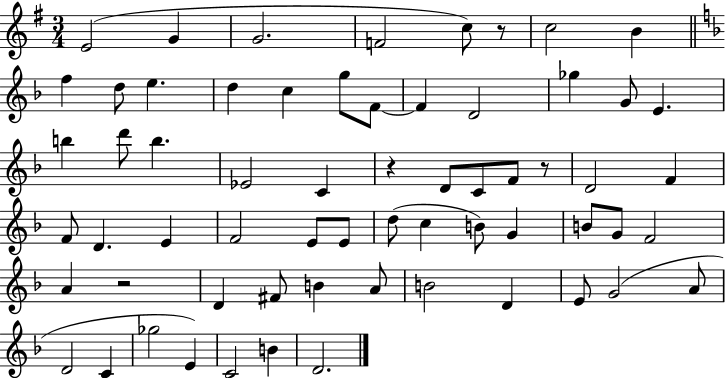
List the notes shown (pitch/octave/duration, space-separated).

E4/h G4/q G4/h. F4/h C5/e R/e C5/h B4/q F5/q D5/e E5/q. D5/q C5/q G5/e F4/e F4/q D4/h Gb5/q G4/e E4/q. B5/q D6/e B5/q. Eb4/h C4/q R/q D4/e C4/e F4/e R/e D4/h F4/q F4/e D4/q. E4/q F4/h E4/e E4/e D5/e C5/q B4/e G4/q B4/e G4/e F4/h A4/q R/h D4/q F#4/e B4/q A4/e B4/h D4/q E4/e G4/h A4/e D4/h C4/q Gb5/h E4/q C4/h B4/q D4/h.